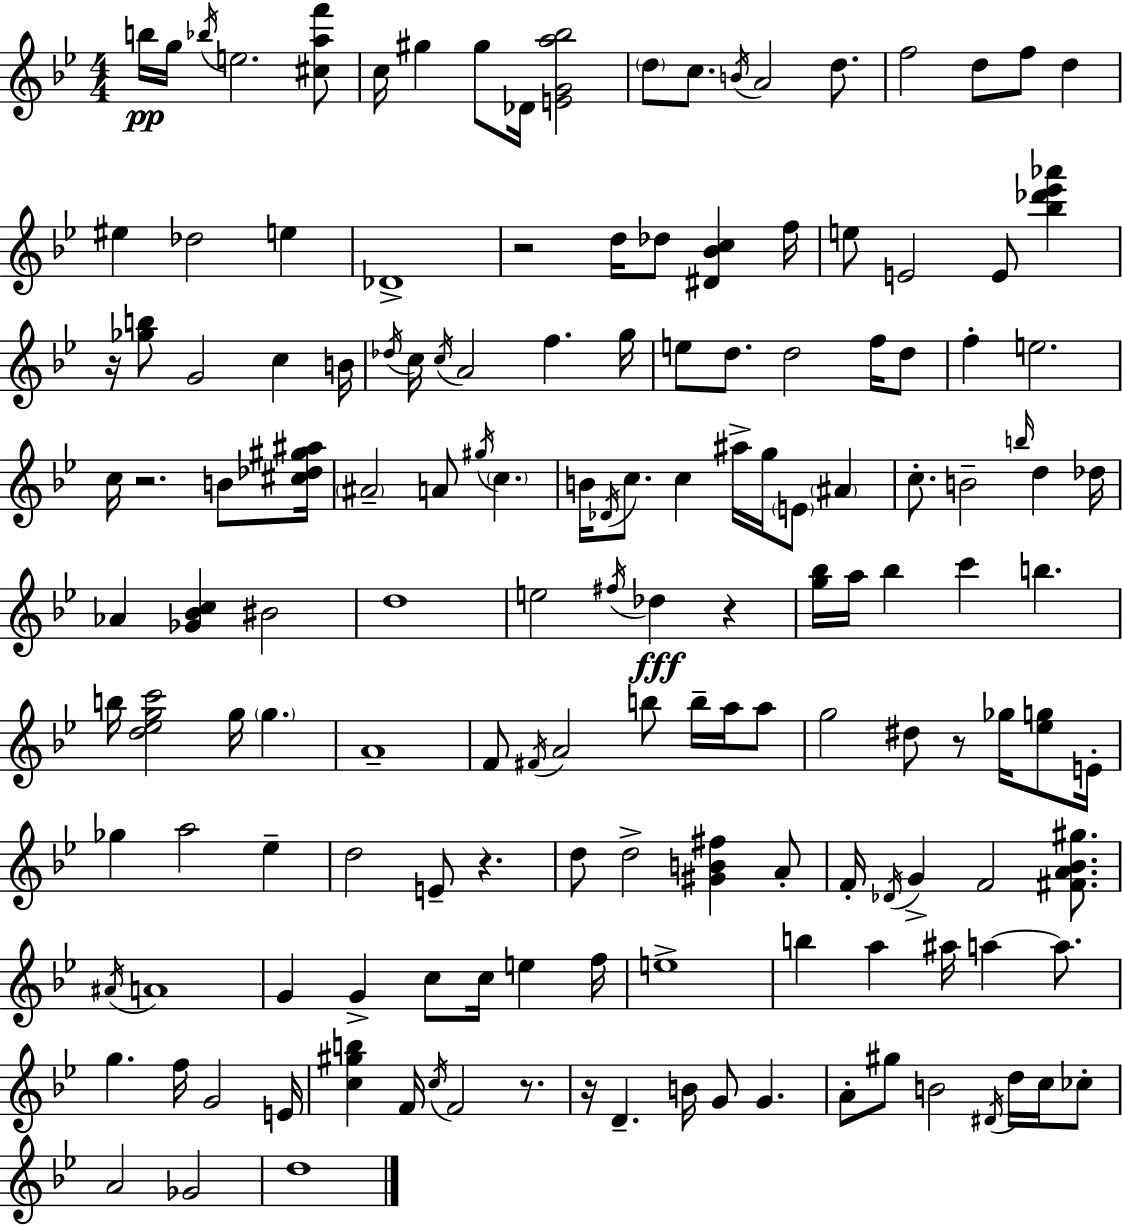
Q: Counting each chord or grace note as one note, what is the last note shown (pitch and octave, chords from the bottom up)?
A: D5